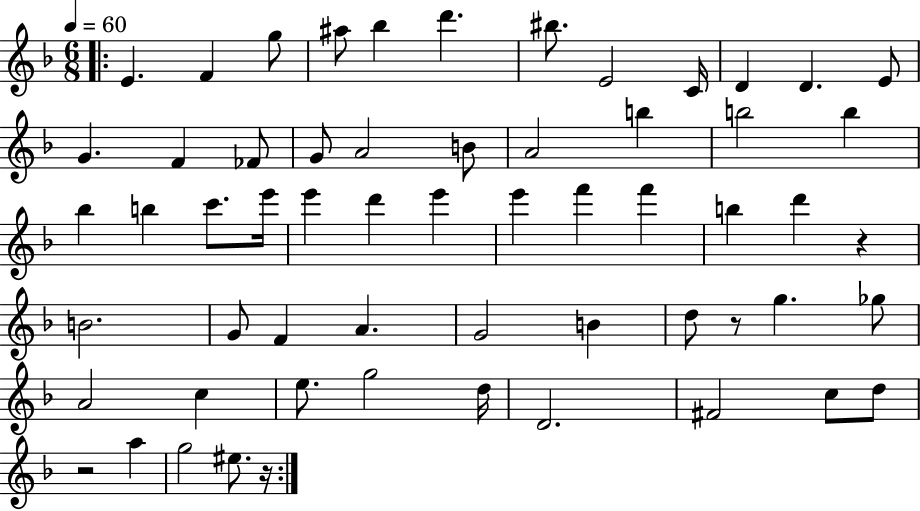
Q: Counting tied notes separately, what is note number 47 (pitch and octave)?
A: G5